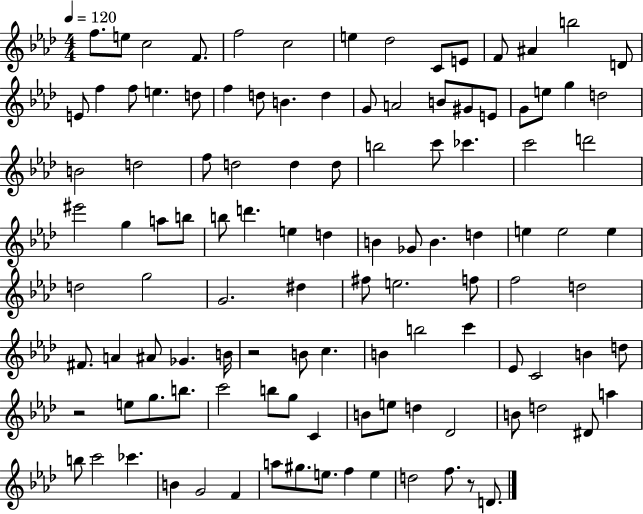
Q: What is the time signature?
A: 4/4